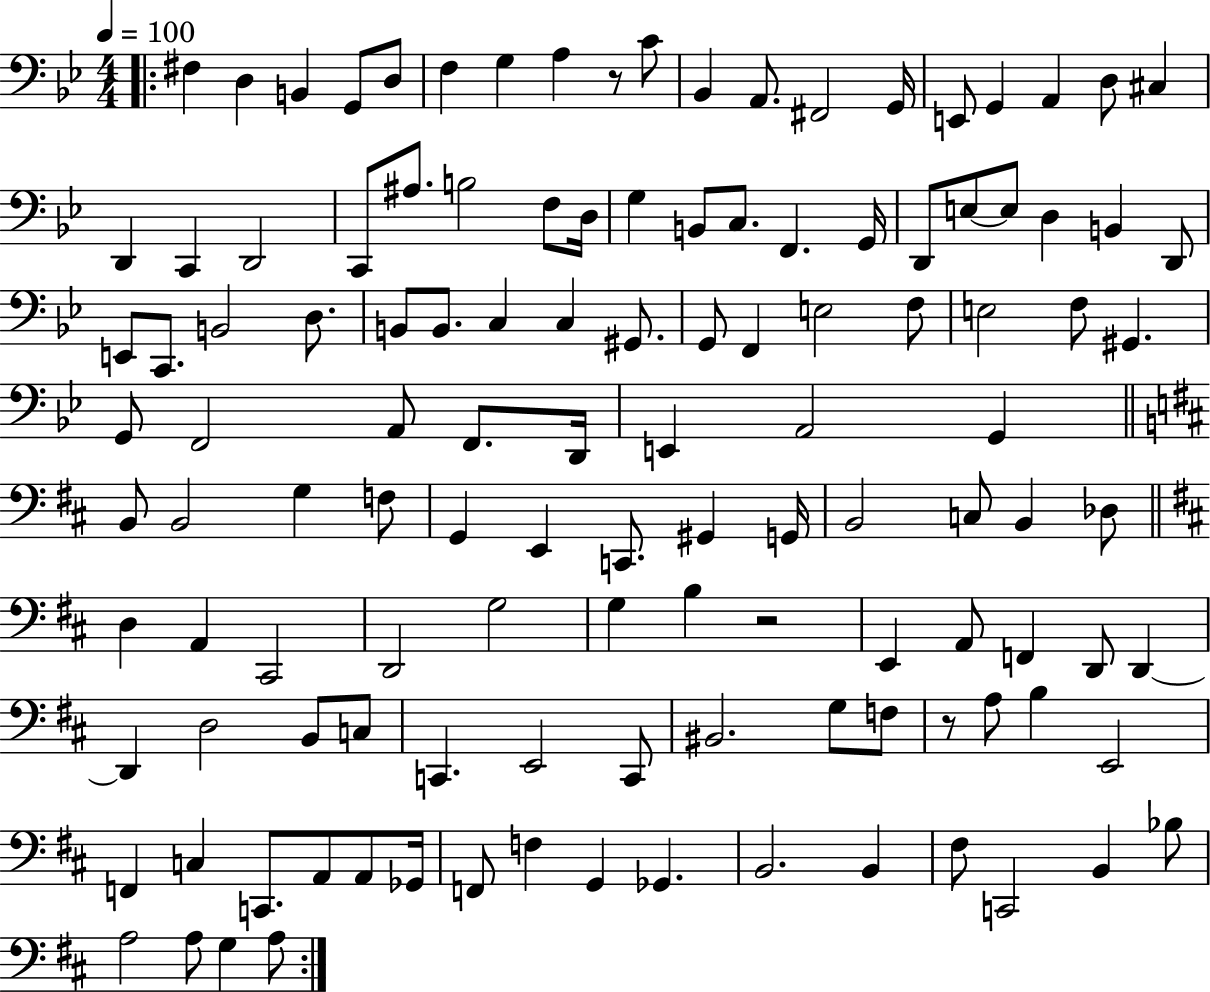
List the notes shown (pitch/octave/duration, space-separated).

F#3/q D3/q B2/q G2/e D3/e F3/q G3/q A3/q R/e C4/e Bb2/q A2/e. F#2/h G2/s E2/e G2/q A2/q D3/e C#3/q D2/q C2/q D2/h C2/e A#3/e. B3/h F3/e D3/s G3/q B2/e C3/e. F2/q. G2/s D2/e E3/e E3/e D3/q B2/q D2/e E2/e C2/e. B2/h D3/e. B2/e B2/e. C3/q C3/q G#2/e. G2/e F2/q E3/h F3/e E3/h F3/e G#2/q. G2/e F2/h A2/e F2/e. D2/s E2/q A2/h G2/q B2/e B2/h G3/q F3/e G2/q E2/q C2/e. G#2/q G2/s B2/h C3/e B2/q Db3/e D3/q A2/q C#2/h D2/h G3/h G3/q B3/q R/h E2/q A2/e F2/q D2/e D2/q D2/q D3/h B2/e C3/e C2/q. E2/h C2/e B#2/h. G3/e F3/e R/e A3/e B3/q E2/h F2/q C3/q C2/e. A2/e A2/e Gb2/s F2/e F3/q G2/q Gb2/q. B2/h. B2/q F#3/e C2/h B2/q Bb3/e A3/h A3/e G3/q A3/e